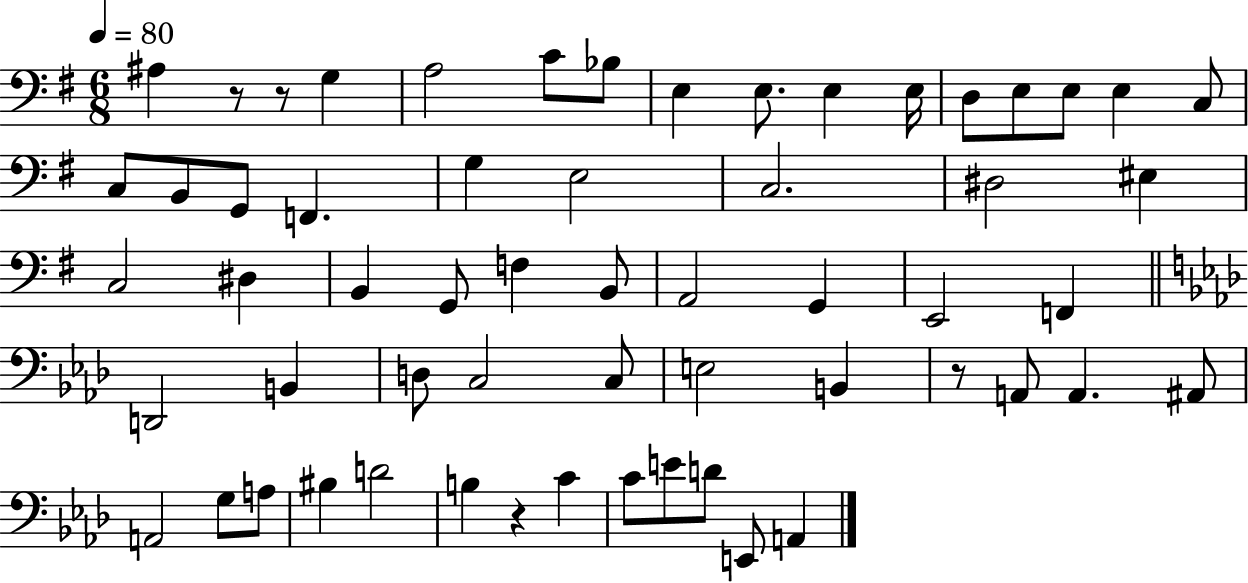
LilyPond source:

{
  \clef bass
  \numericTimeSignature
  \time 6/8
  \key g \major
  \tempo 4 = 80
  ais4 r8 r8 g4 | a2 c'8 bes8 | e4 e8. e4 e16 | d8 e8 e8 e4 c8 | \break c8 b,8 g,8 f,4. | g4 e2 | c2. | dis2 eis4 | \break c2 dis4 | b,4 g,8 f4 b,8 | a,2 g,4 | e,2 f,4 | \break \bar "||" \break \key f \minor d,2 b,4 | d8 c2 c8 | e2 b,4 | r8 a,8 a,4. ais,8 | \break a,2 g8 a8 | bis4 d'2 | b4 r4 c'4 | c'8 e'8 d'8 e,8 a,4 | \break \bar "|."
}